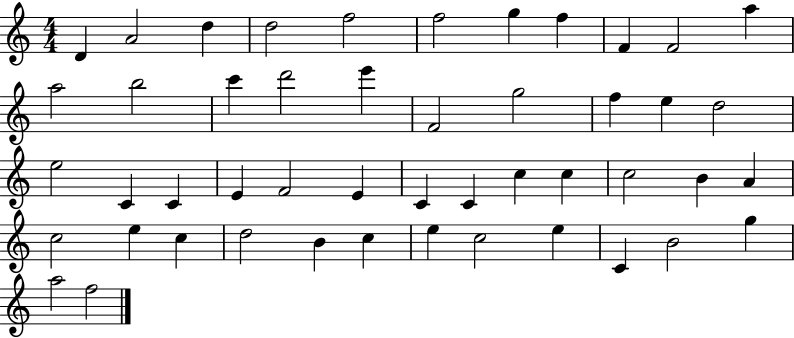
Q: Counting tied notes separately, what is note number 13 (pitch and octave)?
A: B5